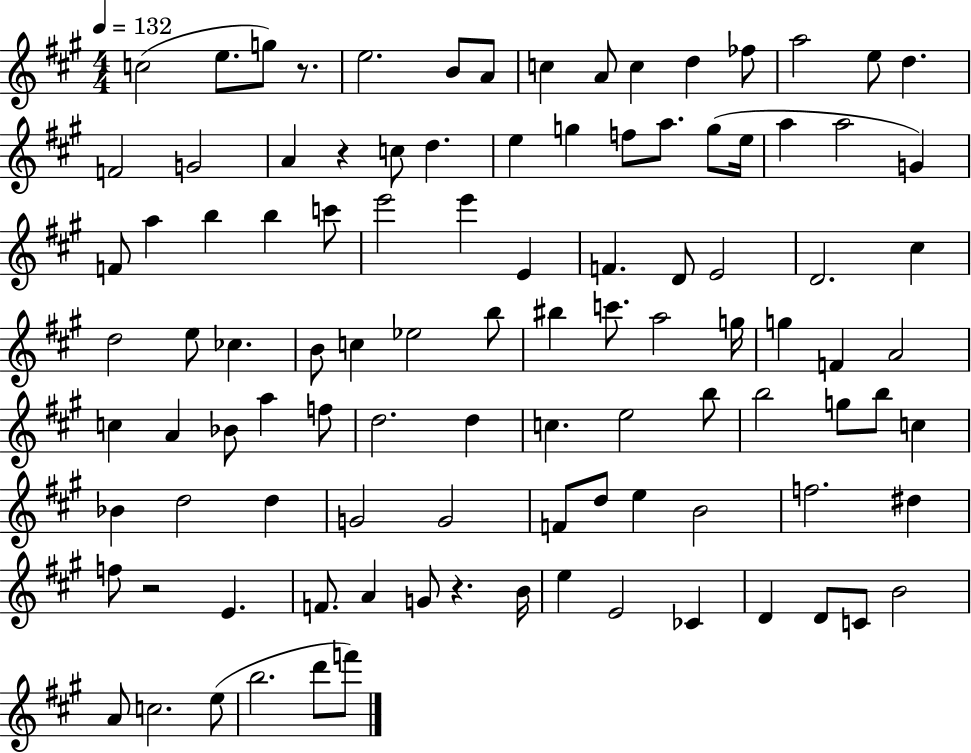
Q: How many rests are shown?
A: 4